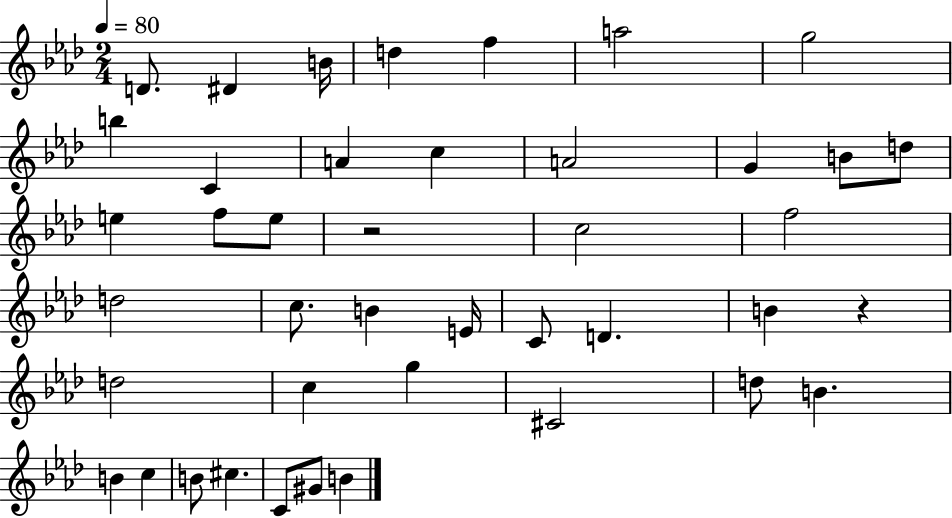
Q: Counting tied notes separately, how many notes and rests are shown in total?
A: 42